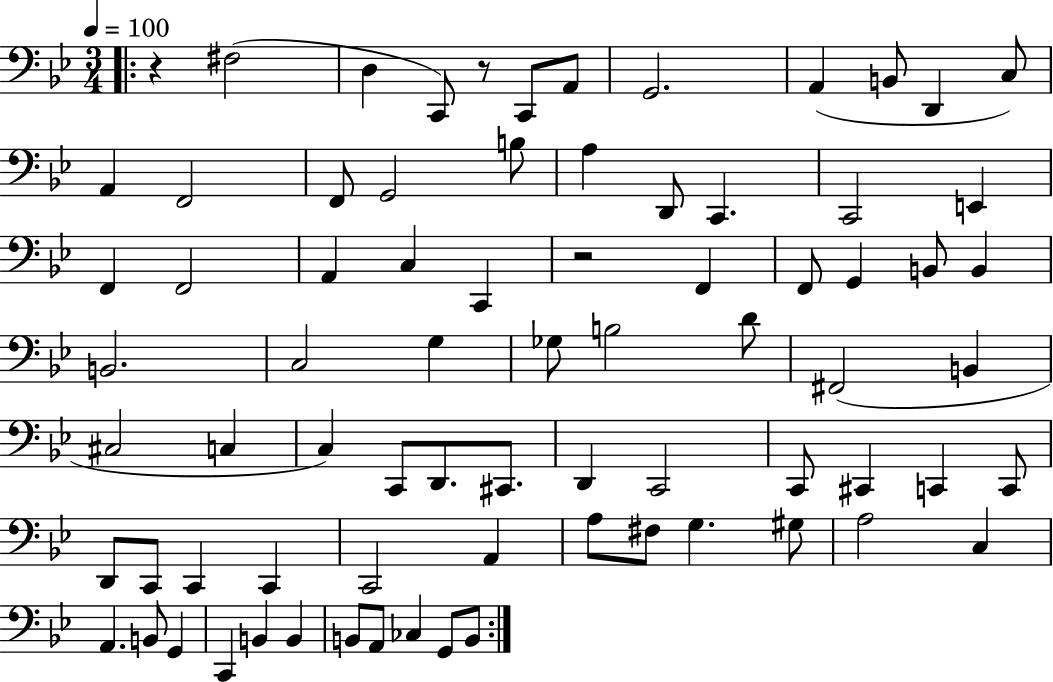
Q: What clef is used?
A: bass